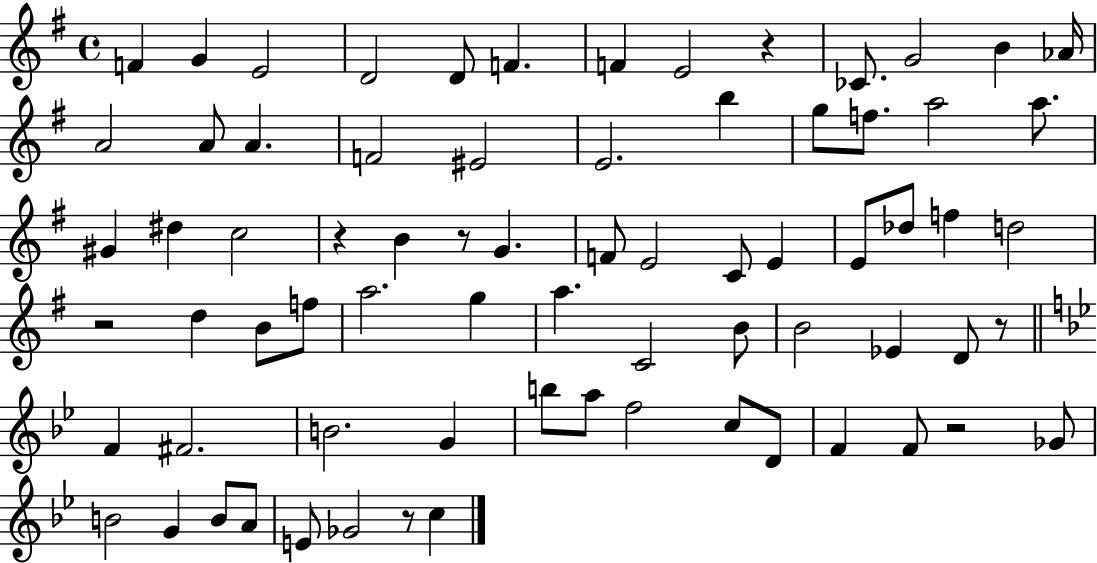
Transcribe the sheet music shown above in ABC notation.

X:1
T:
M:C
L:1/8
K:G
=F2 G2 E4 | D4 D =F3 | =F2 E4 z2 | _C3/2 G4 B2 _A/2 |
A4 A A3 | =F4 ^E4 | E6 b2 | g =f3/2 a4 a3/2 |
^G2 ^d2 c4 | z2 B2 z G3 | =F E4 C E2 | E _d =f2 =d4 |
z4 d2 B =f | a6 g2 | a3 C4 B | B4 _E2 D z ||
K:Gm
F2 ^F6 | =B6 G2 | =b a f4 c D | F2 F z4 _G |
=B4 G2 =B A | =E _G4 z c2 |]